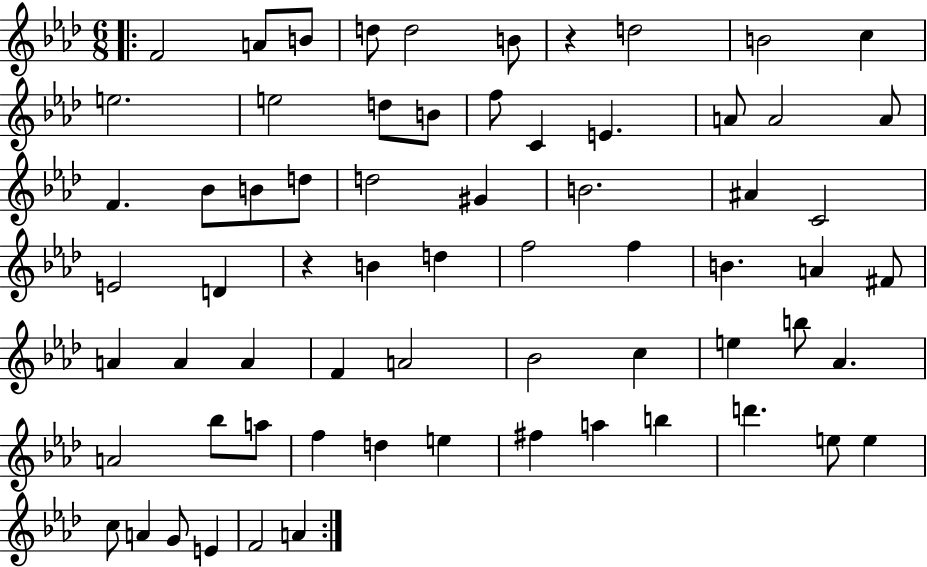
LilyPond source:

{
  \clef treble
  \numericTimeSignature
  \time 6/8
  \key aes \major
  \repeat volta 2 { \bar ".|:" f'2 a'8 b'8 | d''8 d''2 b'8 | r4 d''2 | b'2 c''4 | \break e''2. | e''2 d''8 b'8 | f''8 c'4 e'4. | a'8 a'2 a'8 | \break f'4. bes'8 b'8 d''8 | d''2 gis'4 | b'2. | ais'4 c'2 | \break e'2 d'4 | r4 b'4 d''4 | f''2 f''4 | b'4. a'4 fis'8 | \break a'4 a'4 a'4 | f'4 a'2 | bes'2 c''4 | e''4 b''8 aes'4. | \break a'2 bes''8 a''8 | f''4 d''4 e''4 | fis''4 a''4 b''4 | d'''4. e''8 e''4 | \break c''8 a'4 g'8 e'4 | f'2 a'4 | }
}